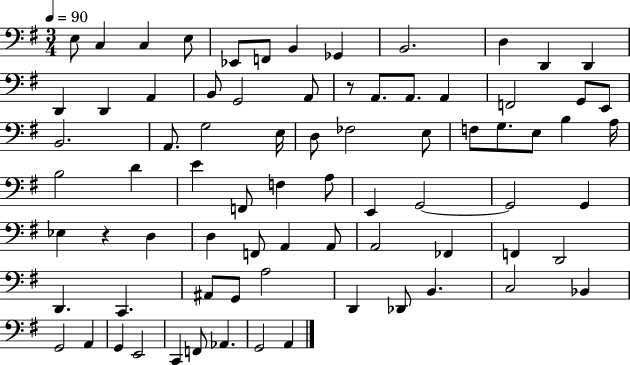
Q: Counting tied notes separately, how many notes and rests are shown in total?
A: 77